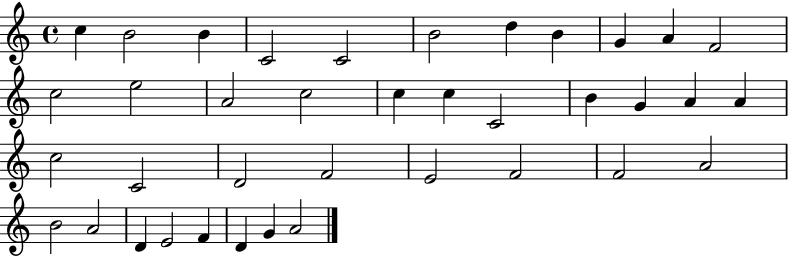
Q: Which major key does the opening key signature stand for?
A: C major